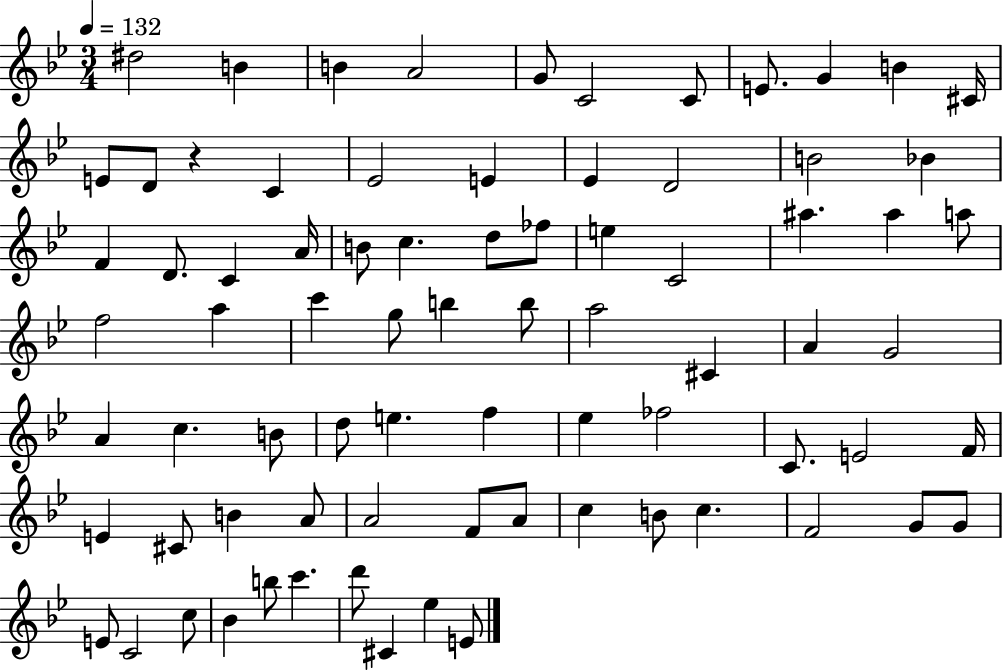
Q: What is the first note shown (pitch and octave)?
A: D#5